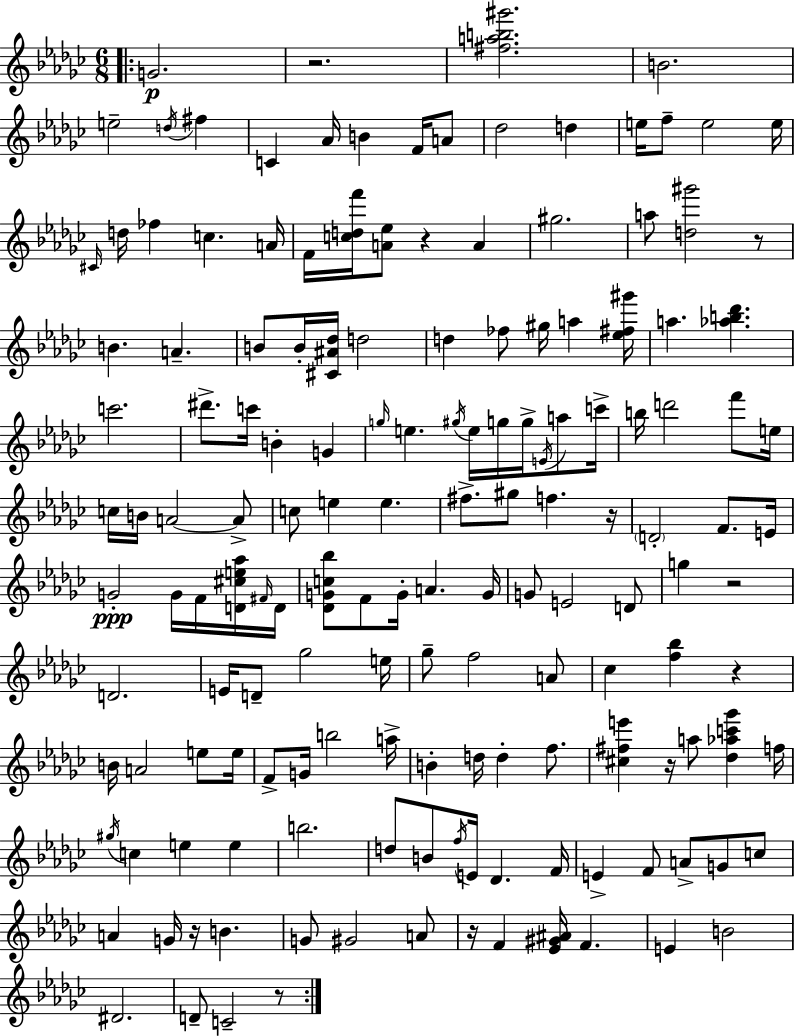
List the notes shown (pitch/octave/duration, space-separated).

G4/h. R/h. [F#5,A5,B5,G#6]/h. B4/h. E5/h {D5/s} F#5/q C4/q Ab4/s B4/q F4/s A4/e Db5/h D5/q E5/s F5/e E5/h E5/s {C#4/s} D5/s Fb5/q C5/q. A4/s F4/s [C5,D5,F6]/s [A4,Eb5]/e R/q A4/q G#5/h. A5/e [D5,G#6]/h R/e B4/q. A4/q. B4/e B4/s [C#4,A#4,Db5]/s D5/h D5/q Fb5/e G#5/s A5/q [Eb5,F#5,G#6]/s A5/q. [Ab5,B5,Db6]/q. C6/h. D#6/e. C6/s B4/q G4/q {G5/s} E5/q. {G#5/s} E5/s G5/s G5/s {E4/s} A5/e C6/s B5/s D6/h F6/e E5/s C5/s B4/s A4/h A4/e C5/e E5/q E5/q. F#5/e. G#5/e F5/q. R/s D4/h F4/e. E4/s G4/h G4/s F4/s [D4,C#5,E5,Ab5]/s {F#4/s} D4/s [Db4,G4,C5,Bb5]/e F4/e G4/s A4/q. G4/s G4/e E4/h D4/e G5/q R/h D4/h. E4/s D4/e Gb5/h E5/s Gb5/e F5/h A4/e Cb5/q [F5,Bb5]/q R/q B4/s A4/h E5/e E5/s F4/e G4/s B5/h A5/s B4/q D5/s D5/q F5/e. [C#5,F#5,E6]/q R/s A5/e [Db5,Ab5,C6,Gb6]/q F5/s {G#5/s} C5/q E5/q E5/q B5/h. D5/e B4/e {F5/s} E4/s Db4/q. F4/s E4/q F4/e A4/e G4/e C5/e A4/q G4/s R/s B4/q. G4/e G#4/h A4/e R/s F4/q [Eb4,G#4,A#4]/s F4/q. E4/q B4/h D#4/h. D4/e C4/h R/e